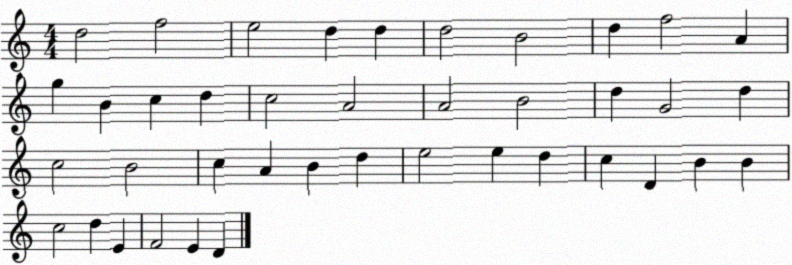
X:1
T:
M:4/4
L:1/8
K:C
d4 f4 | e4 d2 d2 | d4 B4 | d2 f4 A2 |
g2 B2 c2 d2 | c4 A4 | A4 B4 | d2 G4 d2 |
c4 B4 | c2 A2 B2 d2 | e4 e2 d2 | c2 D2 B2 B2 |
c4 d2 E2 | F4 E2 D2 |]